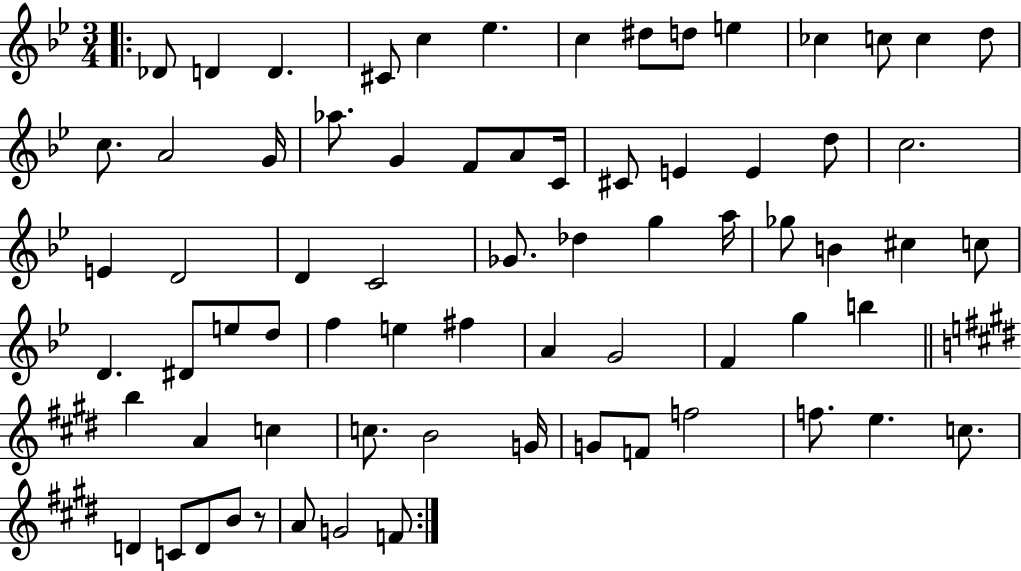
{
  \clef treble
  \numericTimeSignature
  \time 3/4
  \key bes \major
  \repeat volta 2 { \bar ".|:" des'8 d'4 d'4. | cis'8 c''4 ees''4. | c''4 dis''8 d''8 e''4 | ces''4 c''8 c''4 d''8 | \break c''8. a'2 g'16 | aes''8. g'4 f'8 a'8 c'16 | cis'8 e'4 e'4 d''8 | c''2. | \break e'4 d'2 | d'4 c'2 | ges'8. des''4 g''4 a''16 | ges''8 b'4 cis''4 c''8 | \break d'4. dis'8 e''8 d''8 | f''4 e''4 fis''4 | a'4 g'2 | f'4 g''4 b''4 | \break \bar "||" \break \key e \major b''4 a'4 c''4 | c''8. b'2 g'16 | g'8 f'8 f''2 | f''8. e''4. c''8. | \break d'4 c'8 d'8 b'8 r8 | a'8 g'2 f'8 | }
}